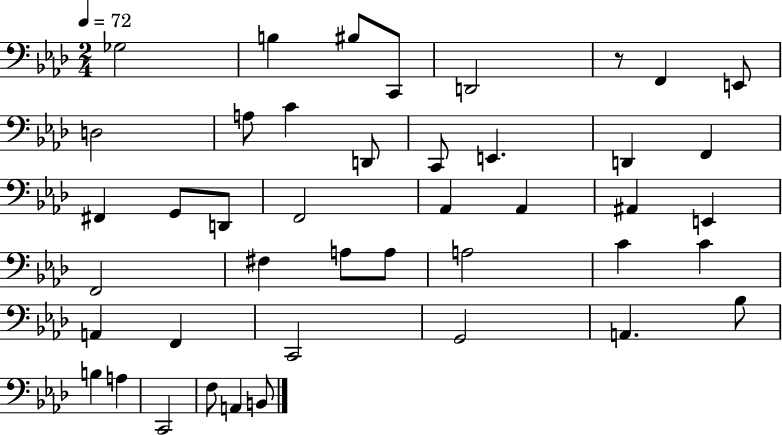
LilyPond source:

{
  \clef bass
  \numericTimeSignature
  \time 2/4
  \key aes \major
  \tempo 4 = 72
  ges2 | b4 bis8 c,8 | d,2 | r8 f,4 e,8 | \break d2 | a8 c'4 d,8 | c,8 e,4. | d,4 f,4 | \break fis,4 g,8 d,8 | f,2 | aes,4 aes,4 | ais,4 e,4 | \break f,2 | fis4 a8 a8 | a2 | c'4 c'4 | \break a,4 f,4 | c,2 | g,2 | a,4. bes8 | \break b4 a4 | c,2 | f8 a,4 b,8 | \bar "|."
}